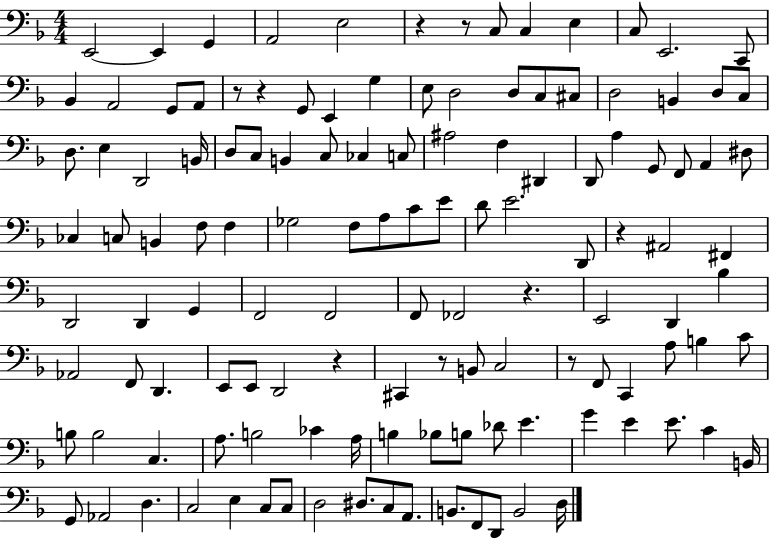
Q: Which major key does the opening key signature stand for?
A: F major